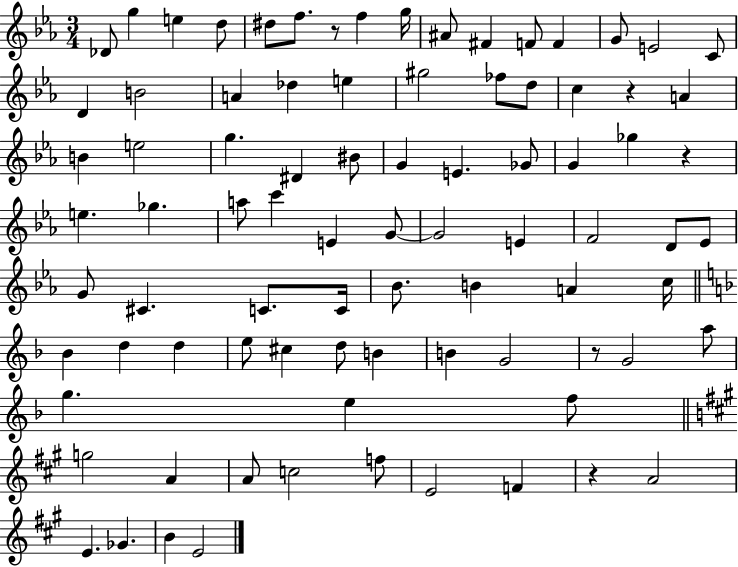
Db4/e G5/q E5/q D5/e D#5/e F5/e. R/e F5/q G5/s A#4/e F#4/q F4/e F4/q G4/e E4/h C4/e D4/q B4/h A4/q Db5/q E5/q G#5/h Fb5/e D5/e C5/q R/q A4/q B4/q E5/h G5/q. D#4/q B#4/e G4/q E4/q. Gb4/e G4/q Gb5/q R/q E5/q. Gb5/q. A5/e C6/q E4/q G4/e G4/h E4/q F4/h D4/e Eb4/e G4/e C#4/q. C4/e. C4/s Bb4/e. B4/q A4/q C5/s Bb4/q D5/q D5/q E5/e C#5/q D5/e B4/q B4/q G4/h R/e G4/h A5/e G5/q. E5/q F5/e G5/h A4/q A4/e C5/h F5/e E4/h F4/q R/q A4/h E4/q. Gb4/q. B4/q E4/h